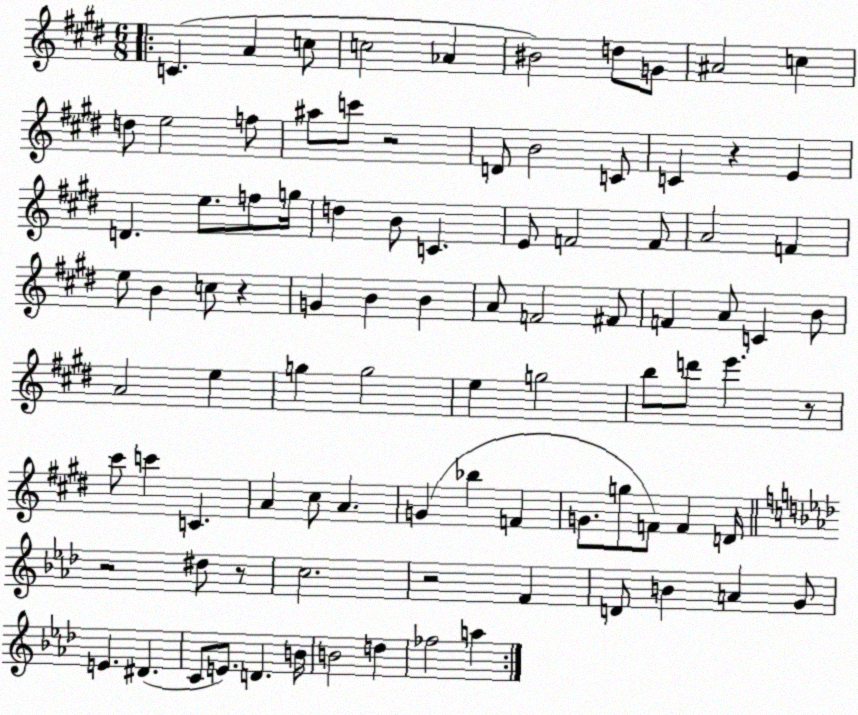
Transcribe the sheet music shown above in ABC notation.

X:1
T:
M:6/8
L:1/8
K:E
|: (=C3 A2 =c | =c4 _A2 | ^B4) =d =G | ^A4 =c2 |
=d e4 =f | ^a =c' z4 | =D B4 =C | =C2 z2 E2 |
=D3 e3/2 =f =g/2 | =d2 B =C3 | E =F4 =F | A4 =F2 |
e B2 =c z2 | =G2 B2 B2 | A =F4 ^F | =F2 A =C2 B |
A4 e2 | =g2 =g4 | e2 =g4 | b =d' e'3 z |
c' =c'2 =C3 | A2 c A3 | (=G2 _b2 =F2 | =G3/2 =g =F) =F2 =D/2 ||
K:Fm
z4 ^d z | c6 | z4 F2 | =D =B2 =A2 G |
=E3 (^D3 | C =E3/2) =D3 =B/2 | =B4 =d2 | _f4 =a2 :|